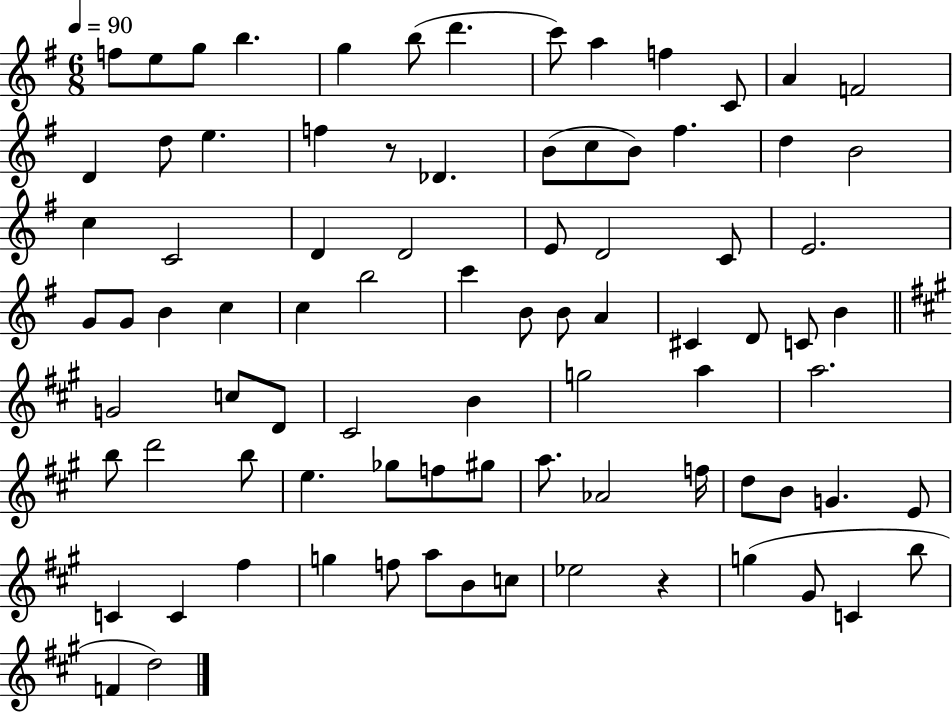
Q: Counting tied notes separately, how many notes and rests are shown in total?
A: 85